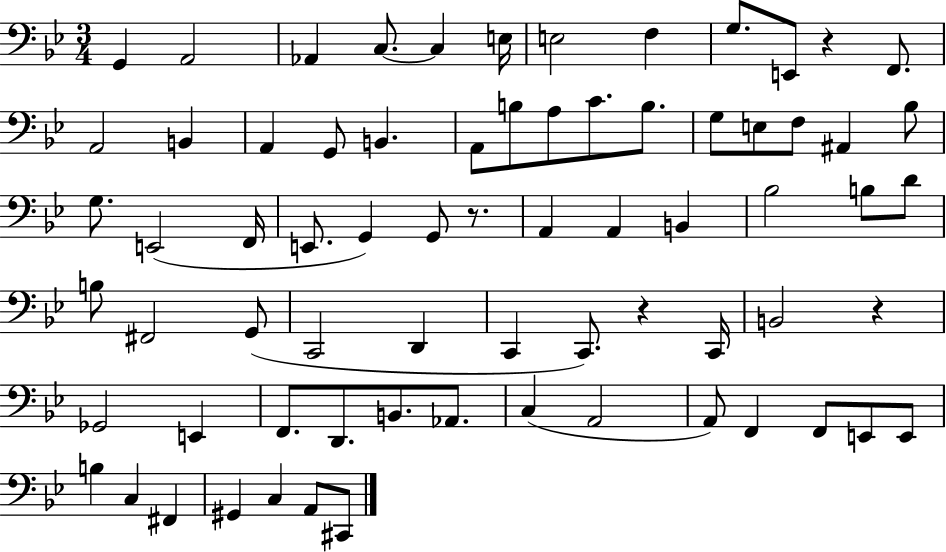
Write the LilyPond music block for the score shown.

{
  \clef bass
  \numericTimeSignature
  \time 3/4
  \key bes \major
  g,4 a,2 | aes,4 c8.~ c4 e16 | e2 f4 | g8. e,8 r4 f,8. | \break a,2 b,4 | a,4 g,8 b,4. | a,8 b8 a8 c'8. b8. | g8 e8 f8 ais,4 bes8 | \break g8. e,2( f,16 | e,8. g,4) g,8 r8. | a,4 a,4 b,4 | bes2 b8 d'8 | \break b8 fis,2 g,8( | c,2 d,4 | c,4 c,8.) r4 c,16 | b,2 r4 | \break ges,2 e,4 | f,8. d,8. b,8. aes,8. | c4( a,2 | a,8) f,4 f,8 e,8 e,8 | \break b4 c4 fis,4 | gis,4 c4 a,8 cis,8 | \bar "|."
}